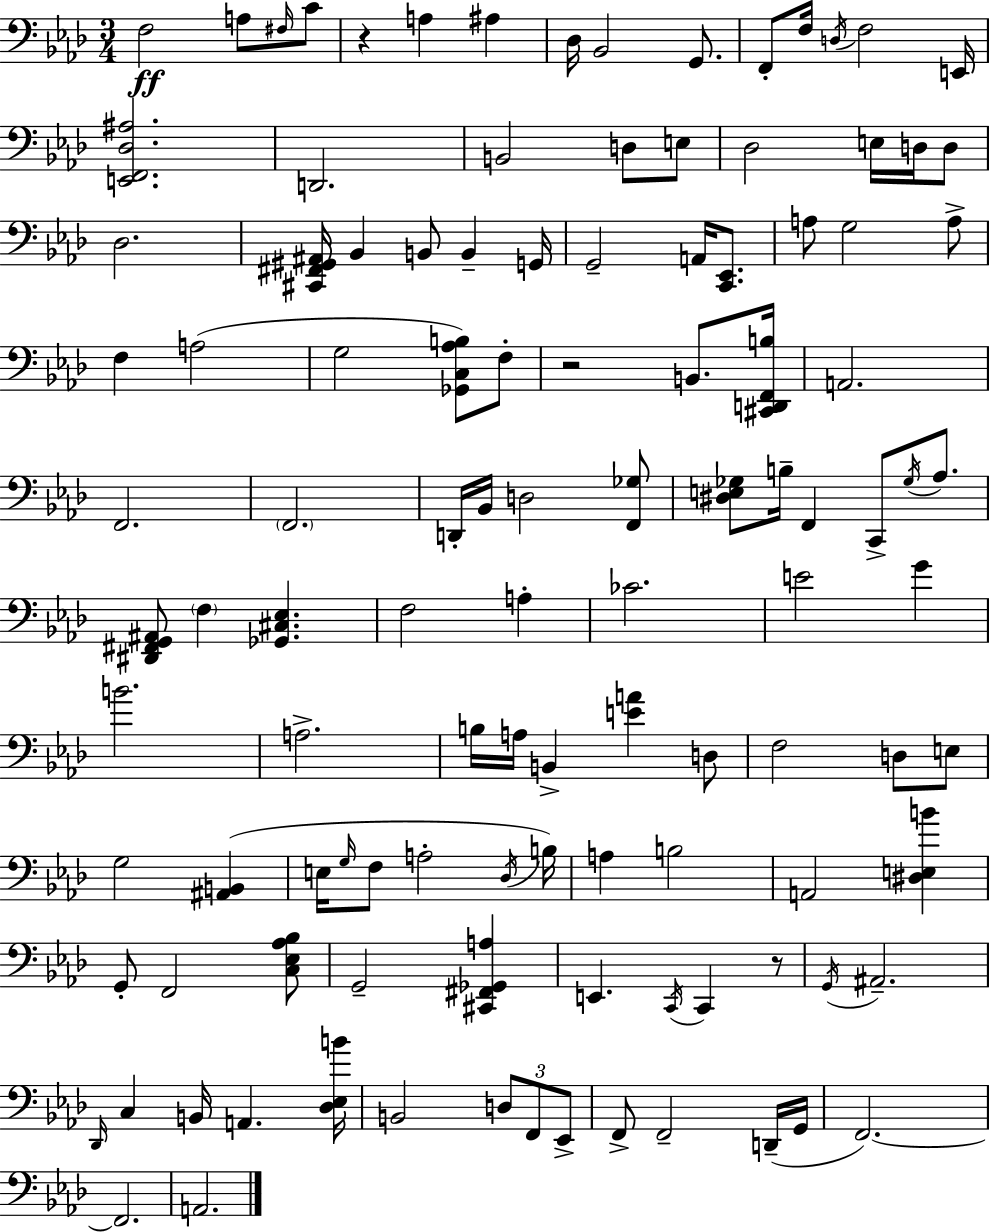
F3/h A3/e {F#3/s} C4/e R/q A3/q A#3/q Db3/s Bb2/h G2/e. F2/e F3/s {D3/s} F3/h E2/s [E2,F2,Db3,A#3]/h. D2/h. B2/h D3/e E3/e Db3/h E3/s D3/s D3/e Db3/h. [C#2,F#2,G#2,A#2]/s Bb2/q B2/e B2/q G2/s G2/h A2/s [C2,Eb2]/e. A3/e G3/h A3/e F3/q A3/h G3/h [Gb2,C3,Ab3,B3]/e F3/e R/h B2/e. [C#2,D2,F2,B3]/s A2/h. F2/h. F2/h. D2/s Bb2/s D3/h [F2,Gb3]/e [D#3,E3,Gb3]/e B3/s F2/q C2/e {Gb3/s} Ab3/e. [D#2,F#2,G2,A#2]/e F3/q [Gb2,C#3,Eb3]/q. F3/h A3/q Cb4/h. E4/h G4/q B4/h. A3/h. B3/s A3/s B2/q [E4,A4]/q D3/e F3/h D3/e E3/e G3/h [A#2,B2]/q E3/s {G3/s} F3/e A3/h {Db3/s} B3/s A3/q B3/h A2/h [D#3,E3,B4]/q G2/e F2/h [C3,Eb3,Ab3,Bb3]/e G2/h [C#2,F#2,Gb2,A3]/q E2/q. {C2/s} C2/q R/e {G2/s} A#2/h. {Db2/s} C3/q B2/s A2/q. [Db3,Eb3,B4]/s B2/h 3(D3/e F2/e Eb2/e) F2/e F2/h D2/s G2/s F2/h. F2/h. A2/h.